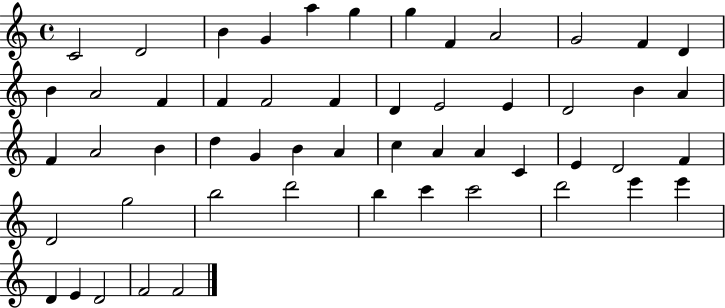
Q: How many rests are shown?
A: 0